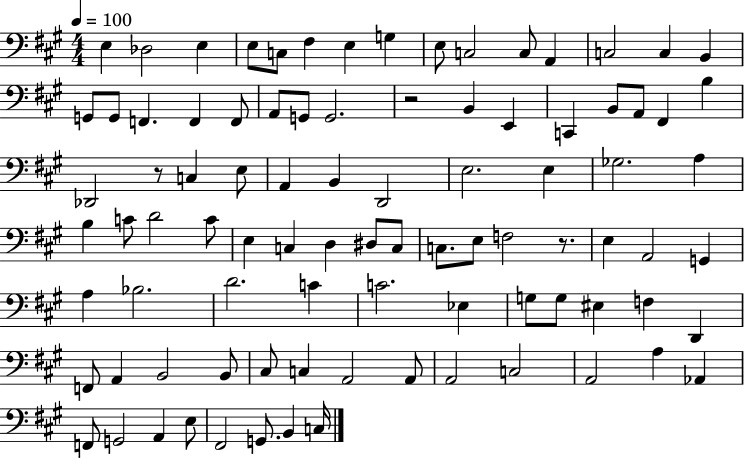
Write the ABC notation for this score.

X:1
T:
M:4/4
L:1/8
Q:1/4=100
K:A clef=bass
E,2 _D,4 E,2 | E, =C, F,2 E,2 =G,2 | E, =C,4 =C, A,,2 | =C,4 =C,2 B,,2 |
=G,, =G,, =F,,3 =F,,2 =F,, | A,, =G,, =G,,6 | z4 B,,2 E,,2 | =C,,2 B,, A,, F,,2 B,2 |
_D,,4 z =C,2 E, | A,,2 B,,2 D,,4 | E,6 E,2 | _G,6 A,2 |
B,2 =C D4 =C | E,2 =C,2 D,2 ^D, =C, | =C,3/2 E, =F,4 z3/2 | E,2 A,,4 =G,,2 |
A,2 _B,6 | D6 =C2 | =C6 _E,2 | =G, =G, ^E,2 =F,2 D,,2 |
=F,, A,,2 B,,4 B,, | C, =C,2 A,,4 A,, | A,,4 =C,4 | A,,4 A,2 _A,,2 |
=F,, =G,,4 A,,2 E, | F,,4 =G,,3/2 B,,2 =C,/2 |]